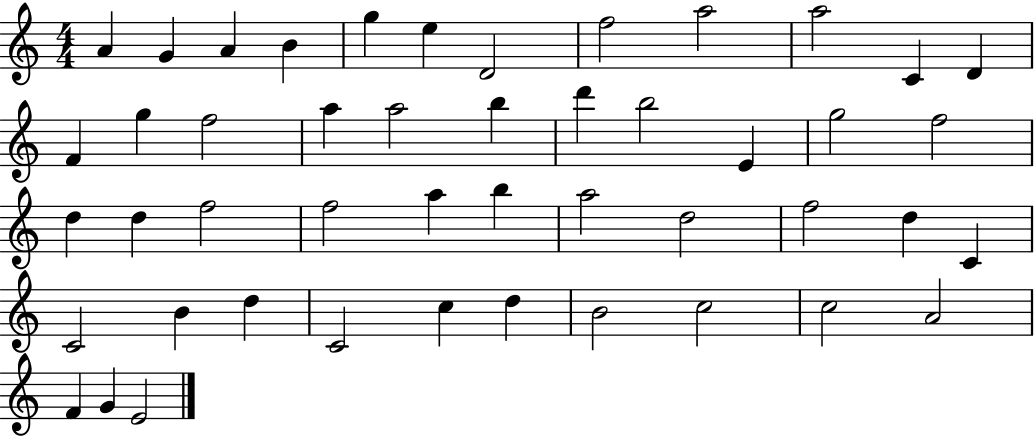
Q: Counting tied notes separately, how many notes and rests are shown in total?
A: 47